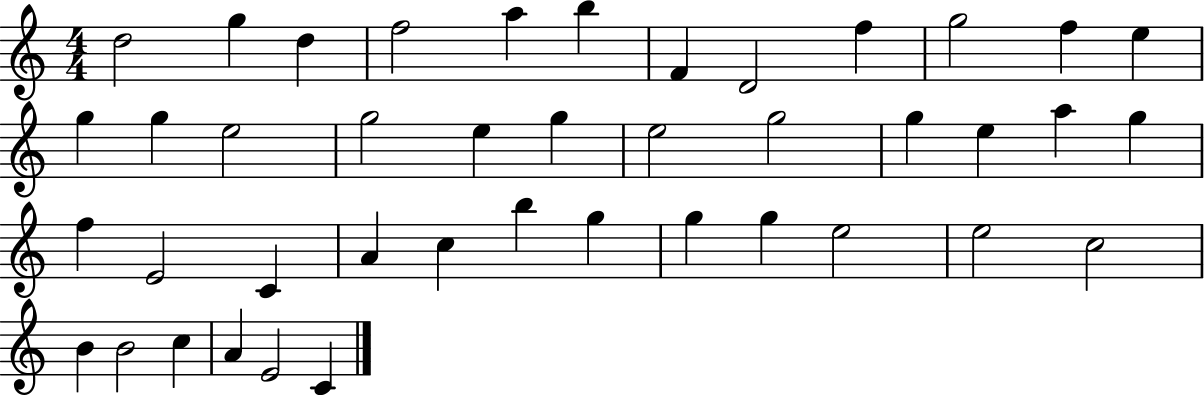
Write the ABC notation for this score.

X:1
T:
M:4/4
L:1/8
K:C
d4 g2 d2 | f4 a2 b2 | F2 D4 f2 | g4 f2 e2 |
g2 g2 e4 | g4 e2 g2 | e4 g4 | g2 e2 a2 g2 |
f2 E4 C2 | A2 c2 b2 g2 | g2 g2 e4 | e4 c4 |
B2 B4 c2 | A2 E4 C2 |]